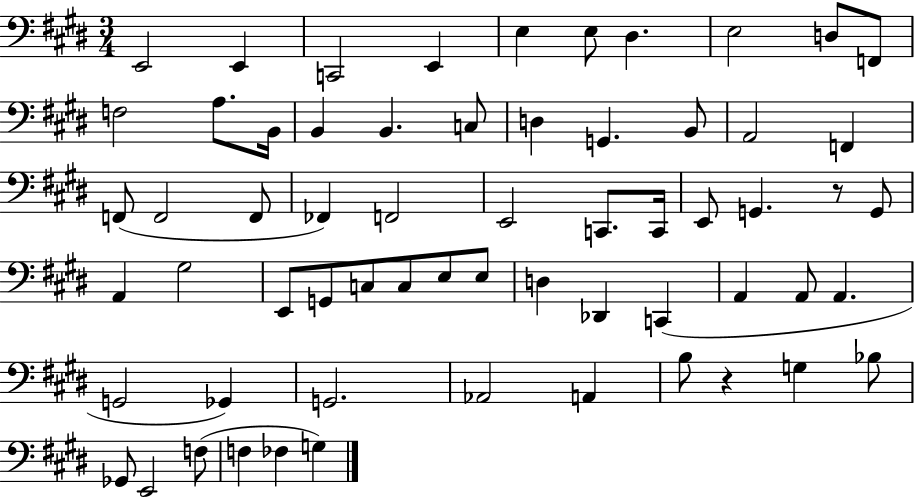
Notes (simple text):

E2/h E2/q C2/h E2/q E3/q E3/e D#3/q. E3/h D3/e F2/e F3/h A3/e. B2/s B2/q B2/q. C3/e D3/q G2/q. B2/e A2/h F2/q F2/e F2/h F2/e Fb2/q F2/h E2/h C2/e. C2/s E2/e G2/q. R/e G2/e A2/q G#3/h E2/e G2/e C3/e C3/e E3/e E3/e D3/q Db2/q C2/q A2/q A2/e A2/q. G2/h Gb2/q G2/h. Ab2/h A2/q B3/e R/q G3/q Bb3/e Gb2/e E2/h F3/e F3/q Fb3/q G3/q